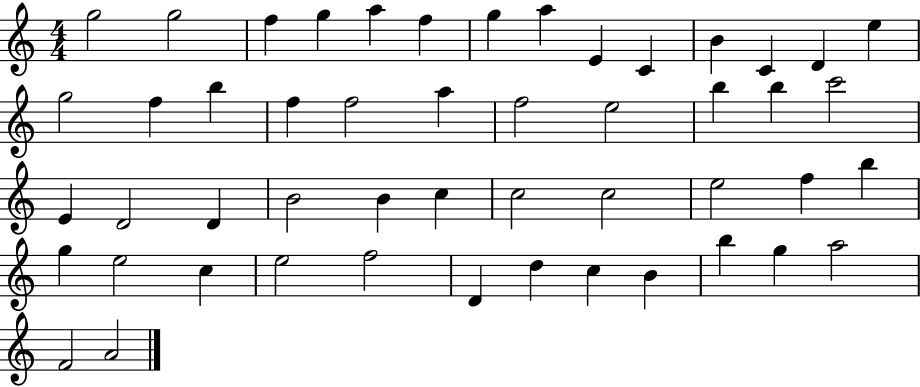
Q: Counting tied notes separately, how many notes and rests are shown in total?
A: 50